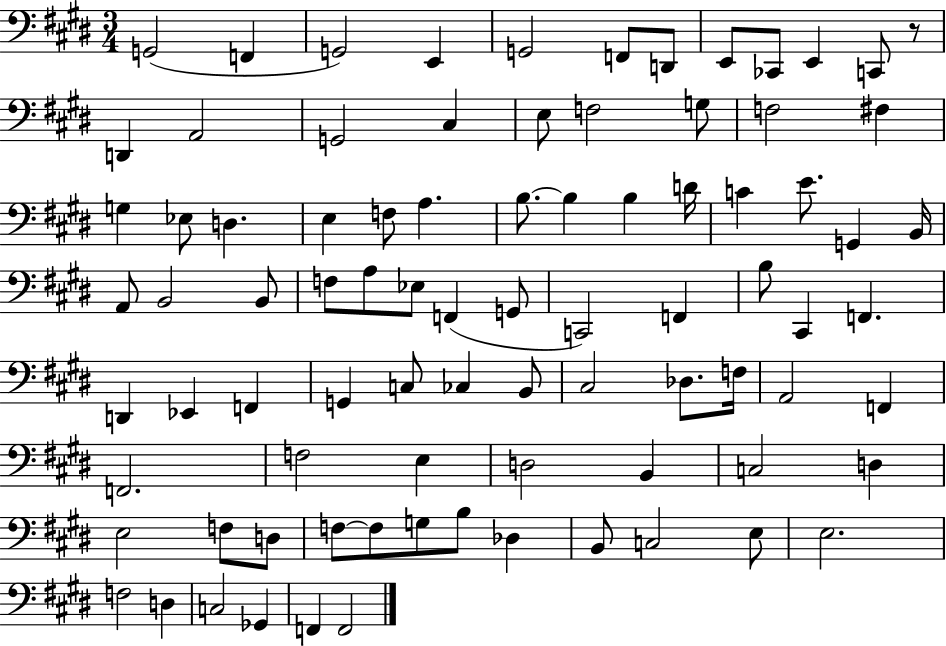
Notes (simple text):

G2/h F2/q G2/h E2/q G2/h F2/e D2/e E2/e Cb2/e E2/q C2/e R/e D2/q A2/h G2/h C#3/q E3/e F3/h G3/e F3/h F#3/q G3/q Eb3/e D3/q. E3/q F3/e A3/q. B3/e. B3/q B3/q D4/s C4/q E4/e. G2/q B2/s A2/e B2/h B2/e F3/e A3/e Eb3/e F2/q G2/e C2/h F2/q B3/e C#2/q F2/q. D2/q Eb2/q F2/q G2/q C3/e Cb3/q B2/e C#3/h Db3/e. F3/s A2/h F2/q F2/h. F3/h E3/q D3/h B2/q C3/h D3/q E3/h F3/e D3/e F3/e F3/e G3/e B3/e Db3/q B2/e C3/h E3/e E3/h. F3/h D3/q C3/h Gb2/q F2/q F2/h